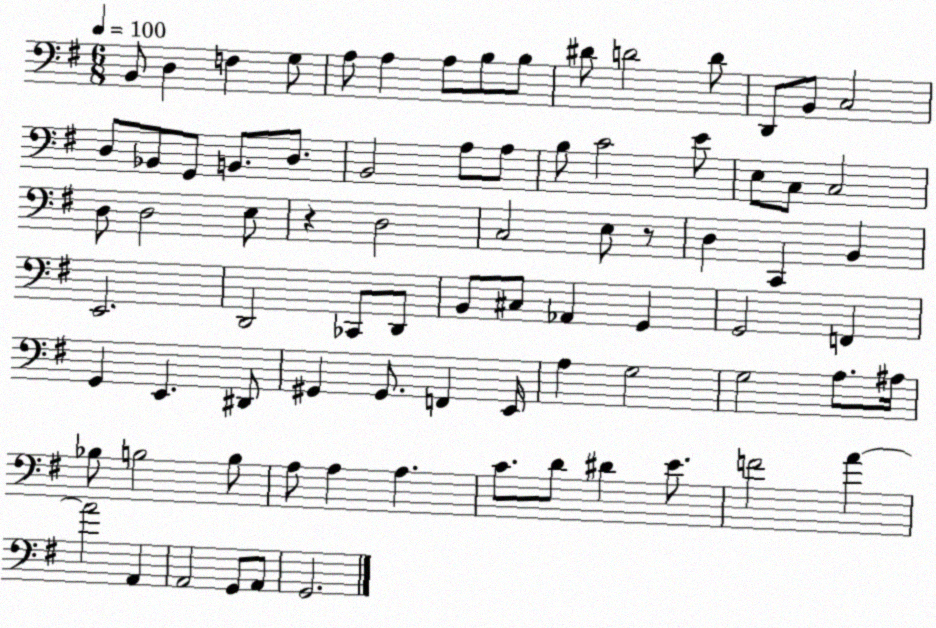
X:1
T:
M:6/8
L:1/8
Q:1/4=100
K:G clef=bass
B,, D,2 =F,2 G, | A, A,2 A, B, B, | ^D =D4 =D | D,, B,, C,4 |
D, _B,, G,, =B,,3/2 D,3/2 | B,,4 A, A, | B, C4 E | E, C, C,4 |
D, D,4 E, | z2 D,4 | C,4 E, z | D,2 C,,2 B,,2 |
E,,6 | D,,4 _C,, D,, | B,, ^C, _A,,2 G,,2 | G,,4 =F,,2 |
G,,2 E,,3 ^D,, | ^G,,2 ^G,,3/2 =F,,2 E,,/2 | A,2 G,4 | G,4 A,3/2 ^A,/2 |
_B, =B,4 =B, | A, A,2 A,3 | C3/2 D ^D2 E3/2 | =F4 A2- |
A4 A,,2 | A,,4 G,, A,, | G,,6 |]